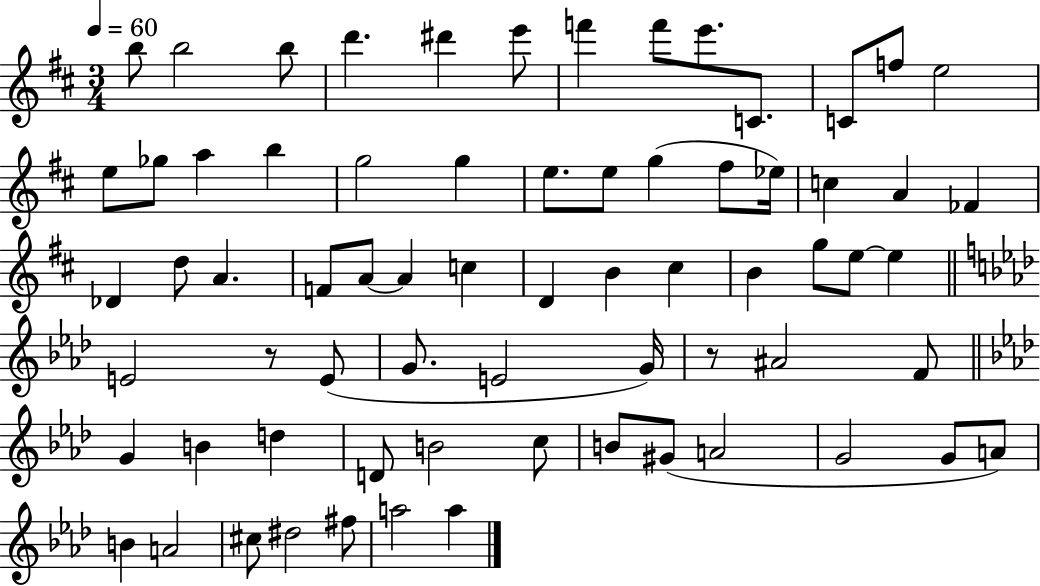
B5/e B5/h B5/e D6/q. D#6/q E6/e F6/q F6/e E6/e. C4/e. C4/e F5/e E5/h E5/e Gb5/e A5/q B5/q G5/h G5/q E5/e. E5/e G5/q F#5/e Eb5/s C5/q A4/q Fb4/q Db4/q D5/e A4/q. F4/e A4/e A4/q C5/q D4/q B4/q C#5/q B4/q G5/e E5/e E5/q E4/h R/e E4/e G4/e. E4/h G4/s R/e A#4/h F4/e G4/q B4/q D5/q D4/e B4/h C5/e B4/e G#4/e A4/h G4/h G4/e A4/e B4/q A4/h C#5/e D#5/h F#5/e A5/h A5/q